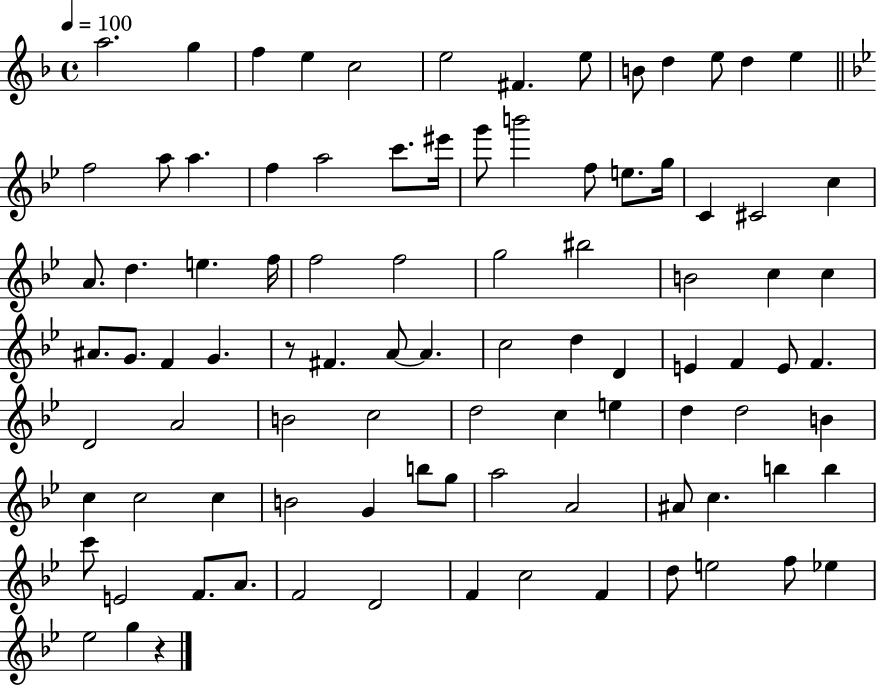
X:1
T:
M:C
L:1/8
Q:1/4=100
K:F
a6 g2 | f2 e2 c4 | e4 ^F3 e | =B d2 e d2 e2 ||
K:Gm
f4 a a3 | f2 a4 c'3/2 ^e'/2 | g' =b'4 f =e3/2 g/2 | C2 ^C4 =c2 |
A3/2 d3 =e3 f/2 | f4 f4 | g4 ^b4 | =B4 c2 c2 |
^A3/2 G3/2 F2 G3 | z ^F3 A- A3 | c4 d2 D2 | =E2 F2 =E F3 |
D4 A4 | =B4 c4 | d4 c2 =e2 | d2 d4 =B2 |
c2 c4 c2 | =B4 G2 =b g | a4 A4 | ^A c3 =b2 =b2 |
c' =E4 F3/2 A3/2 | F4 D4 | F2 c4 F2 | d =e4 f _e2 |
e4 g2 z2 |]